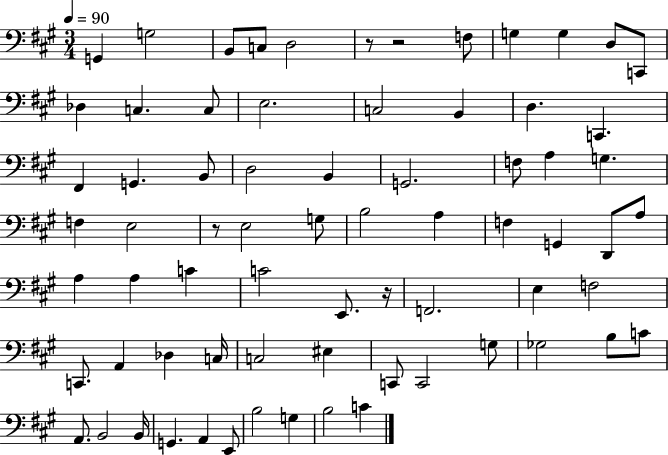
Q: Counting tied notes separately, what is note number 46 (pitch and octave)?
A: C2